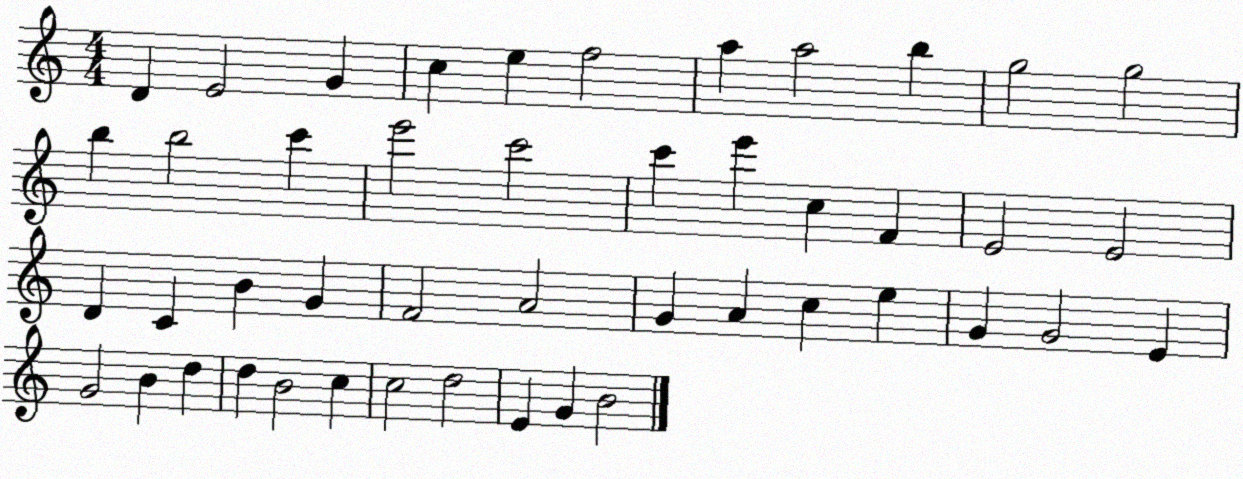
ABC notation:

X:1
T:
M:4/4
L:1/8
K:C
D2 E4 G2 | c2 e2 f4 | a2 a4 b2 | g4 g4 |
b2 b4 c'2 | e'4 c'4 | c'2 e'2 c2 F2 | E4 E4 |
D2 C2 B2 G2 | F4 A4 | G2 A2 c2 e2 | G2 G4 E2 |
G4 B2 d2 | d2 B4 c2 | c4 d4 | E2 G2 B4 |]